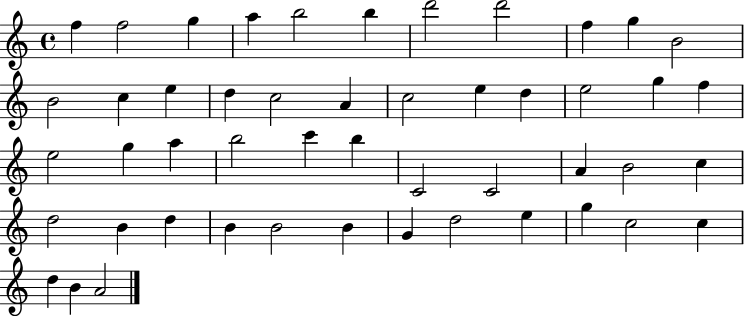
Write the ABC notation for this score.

X:1
T:
M:C
L:1/8
K:C
f2 f4 g2 | a2 b4 b2 | d'4 d'4 | f2 g2 B4 |
B4 c2 e2 | d2 c4 A2 | c4 e2 d2 | e4 g2 f2 |
e4 g2 a2 | b4 c'2 b2 | C4 C4 | A2 B4 c2 |
d4 B2 d2 | B2 B4 B2 | G2 d4 e2 | g2 c4 c2 |
d2 B2 A4 |]